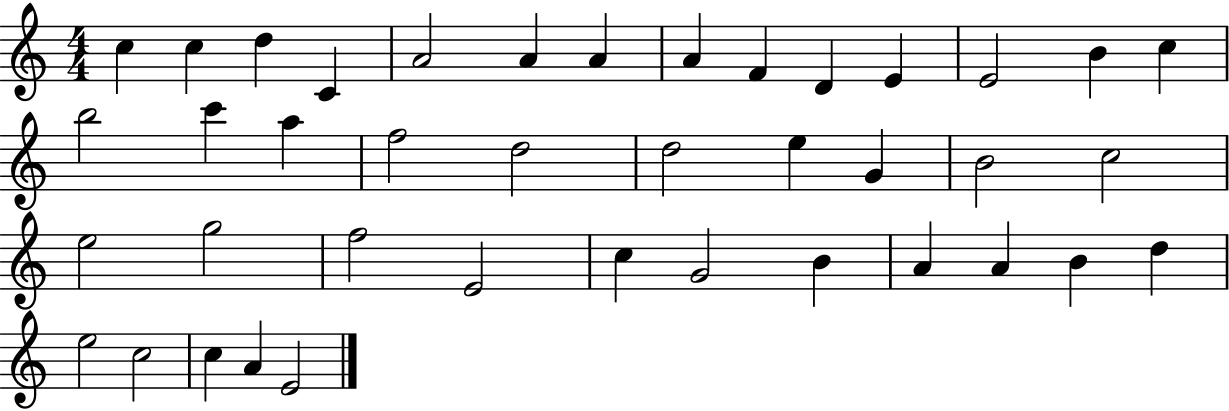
C5/q C5/q D5/q C4/q A4/h A4/q A4/q A4/q F4/q D4/q E4/q E4/h B4/q C5/q B5/h C6/q A5/q F5/h D5/h D5/h E5/q G4/q B4/h C5/h E5/h G5/h F5/h E4/h C5/q G4/h B4/q A4/q A4/q B4/q D5/q E5/h C5/h C5/q A4/q E4/h